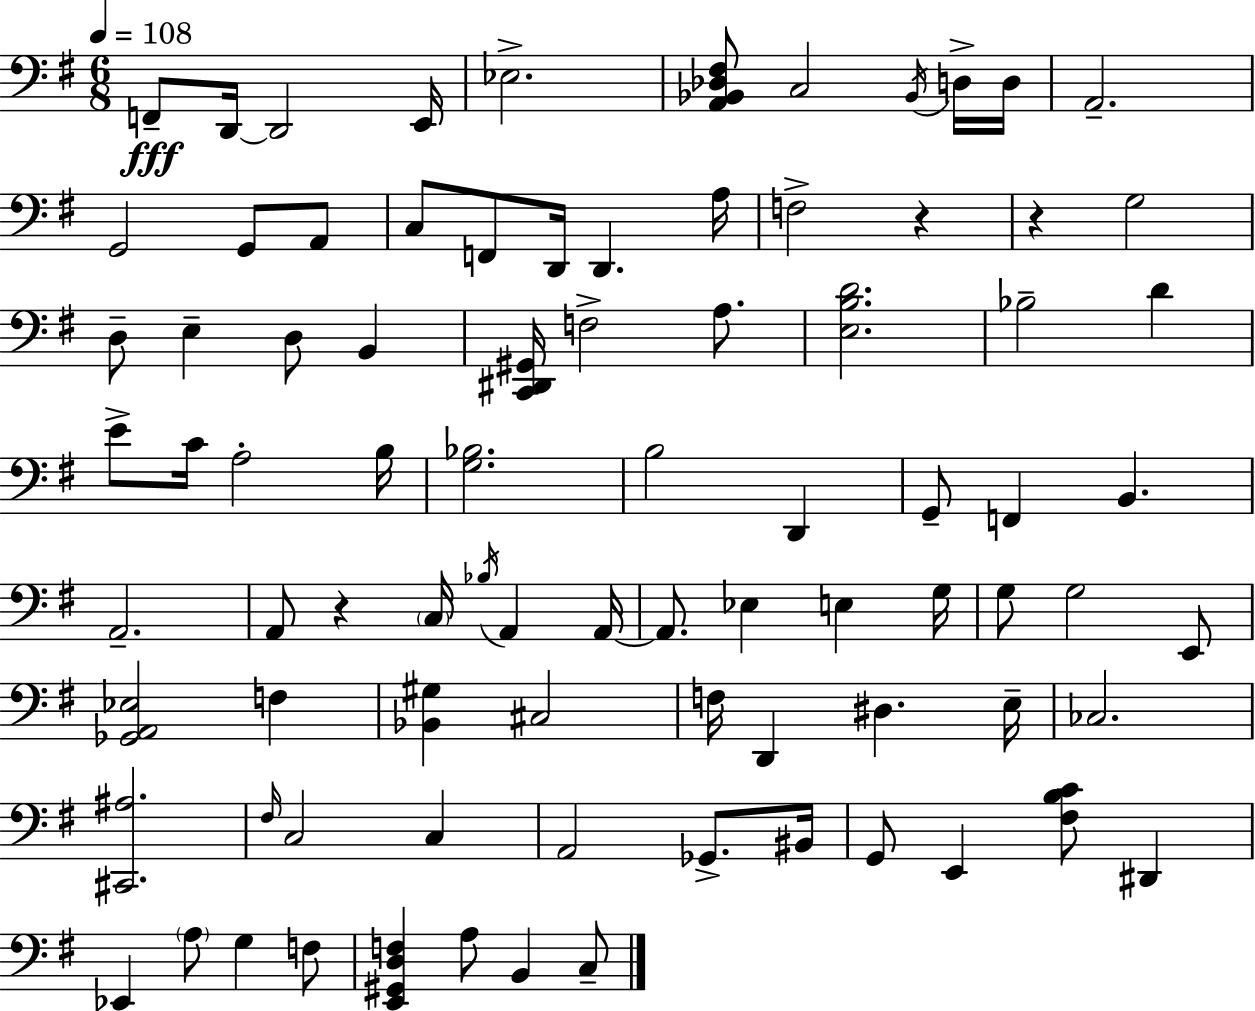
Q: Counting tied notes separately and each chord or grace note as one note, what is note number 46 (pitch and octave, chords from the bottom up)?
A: A2